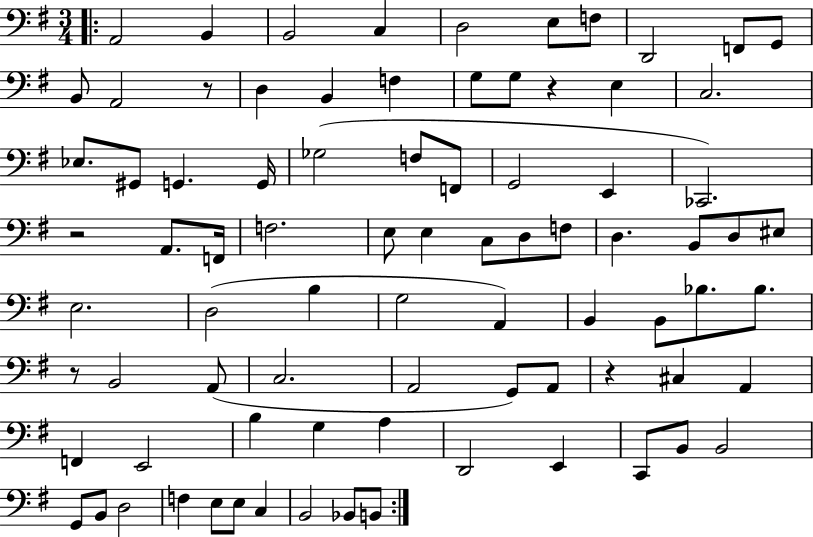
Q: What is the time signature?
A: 3/4